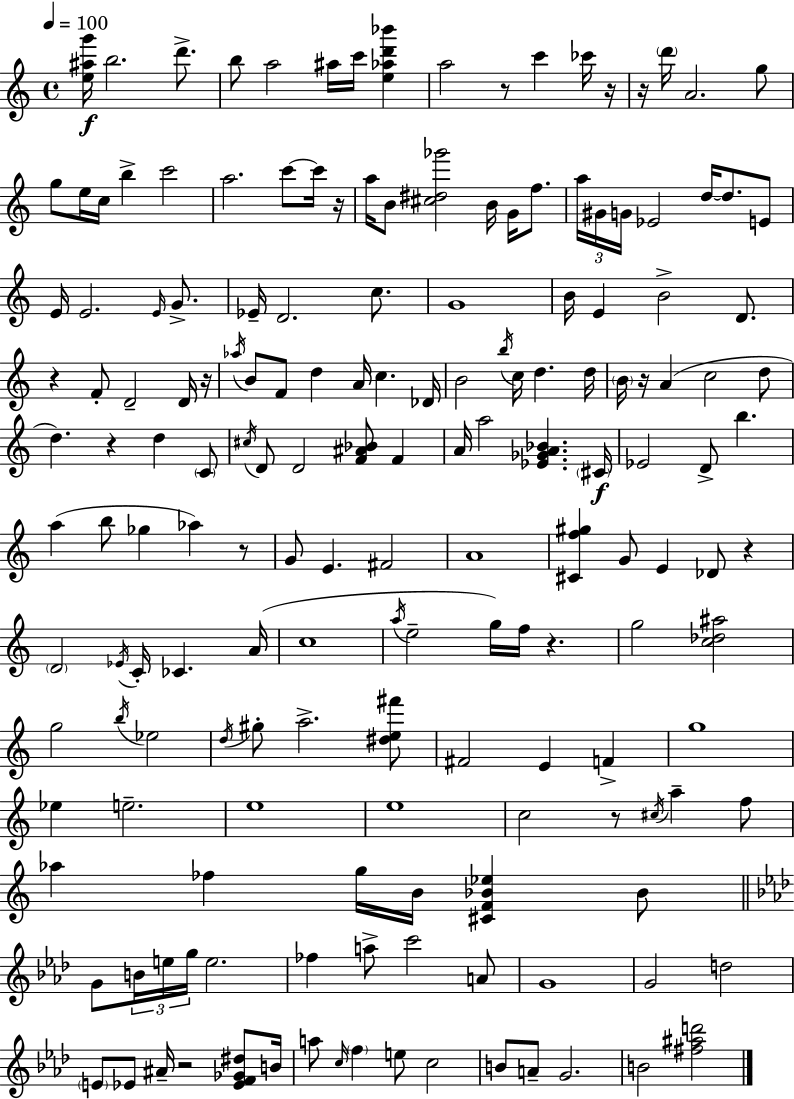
X:1
T:
M:C
L:1/8
Q:1/4=100
K:C
!f![e^ag']/2 b6 !accent!d'3/2 | b a4 ^a/2 c'/2 [e_ad'_b']2 | a4 z c'2 _c'/2 z/2 | z/2 d'/2 A6 g |
g e/2 c/2 !accent!b2 c'4 | a6 c'- c'/2 z/2 | a/2 B [^c^d_g']4 B/2 =G/2 f3/2 | (3a/2 ^G/2 =G/2 _E4 d/2- d3/2 =E |
E/2 E6 {E/2} !accent!G3/2 | !tenuto!_E/2 D6 c3/2 | G8 | B/2 E2 !accent!B4 D3/2 |
z2 .F !tenuto!D4 D/2 z/2 | {/_a/2} B F d2 =A/2 c3 _D/2 | B4 {/b/2} c/2 d3 d/2 | B/2 z/2 (A2 c4 d |
d3) z2 d2 C | {/^c/2} D D4 [F^A_B] F2 | A/2 a4 [_E_GA_B]3 !f!^C/2 | _E4 !accent!D b3 |
(a2 b _g2 _a2) z | G E3 ^F4 | A8 | [^Cf^g]2 =G E2 _D z2 |
D4 {/_E/2} .C/2 _C3 (A/2 | c8 | {/a/2} !tenuto!e4 g/2) f/2 z3 | g4 [c_d^a]4 |
g4 {/b/2} _e4 | {/d/2} .^g !accent!a6 [^de^f'] | ^F4 E2 !accent!=F2 | g8 |
_e2 !tenuto!=e6 | e8 | e8 | c4 z {/^c/2} !tenuto!a2 f |
_a2 _f2 g/2 B/2 [^C=F_B_e]2 _B ||
K:Ab
G (3=B/2 =e/2 g/2 =e6 | _f2 !accent!=a c'4 =A | G8 | G4 =d4 |
=E _E !tenuto!^A/2 z4 [_EF_G^d] =B/2 | =a {c/2} f2 =e c4 | =B !tenuto!=A G6 | =B4 [^f^a=d']4 |]